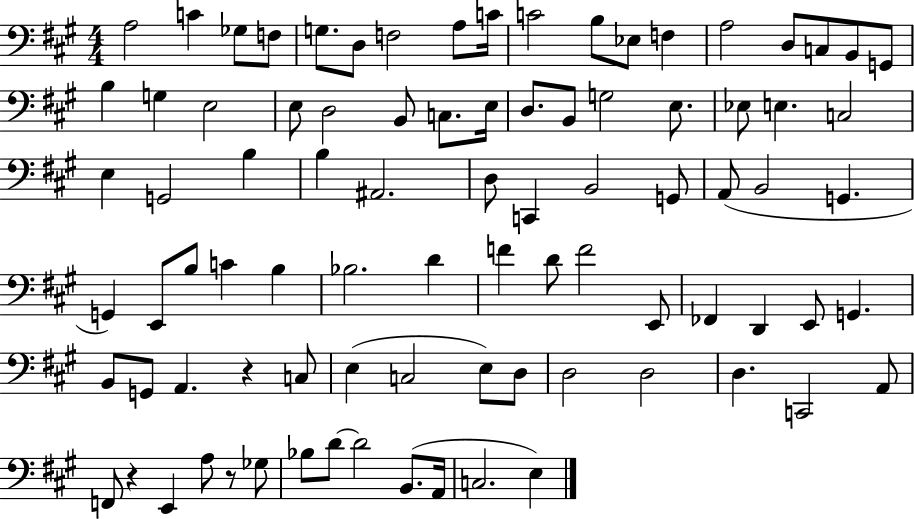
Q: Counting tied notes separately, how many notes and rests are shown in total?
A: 87